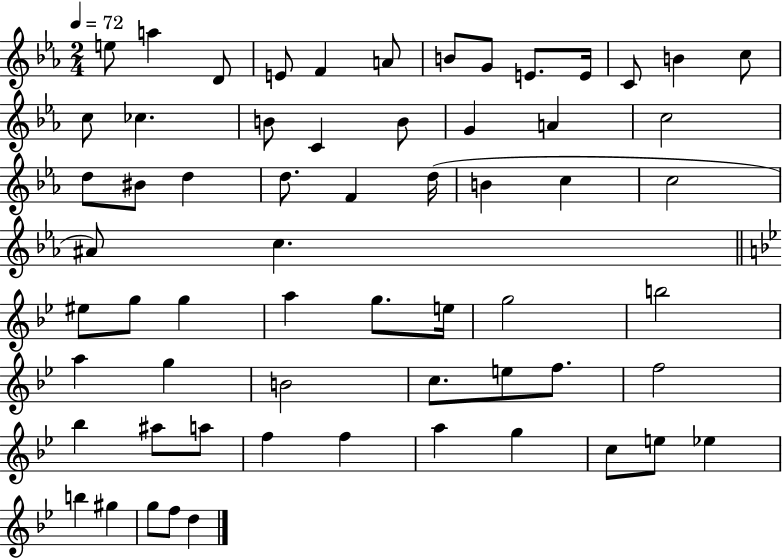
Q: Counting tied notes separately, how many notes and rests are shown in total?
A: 62